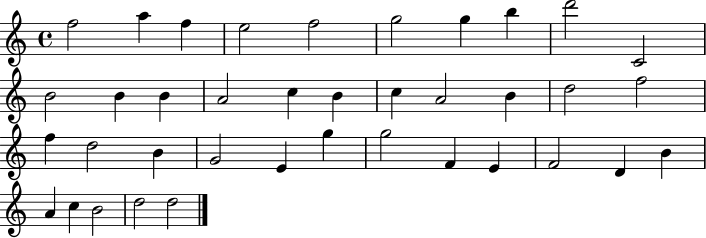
F5/h A5/q F5/q E5/h F5/h G5/h G5/q B5/q D6/h C4/h B4/h B4/q B4/q A4/h C5/q B4/q C5/q A4/h B4/q D5/h F5/h F5/q D5/h B4/q G4/h E4/q G5/q G5/h F4/q E4/q F4/h D4/q B4/q A4/q C5/q B4/h D5/h D5/h